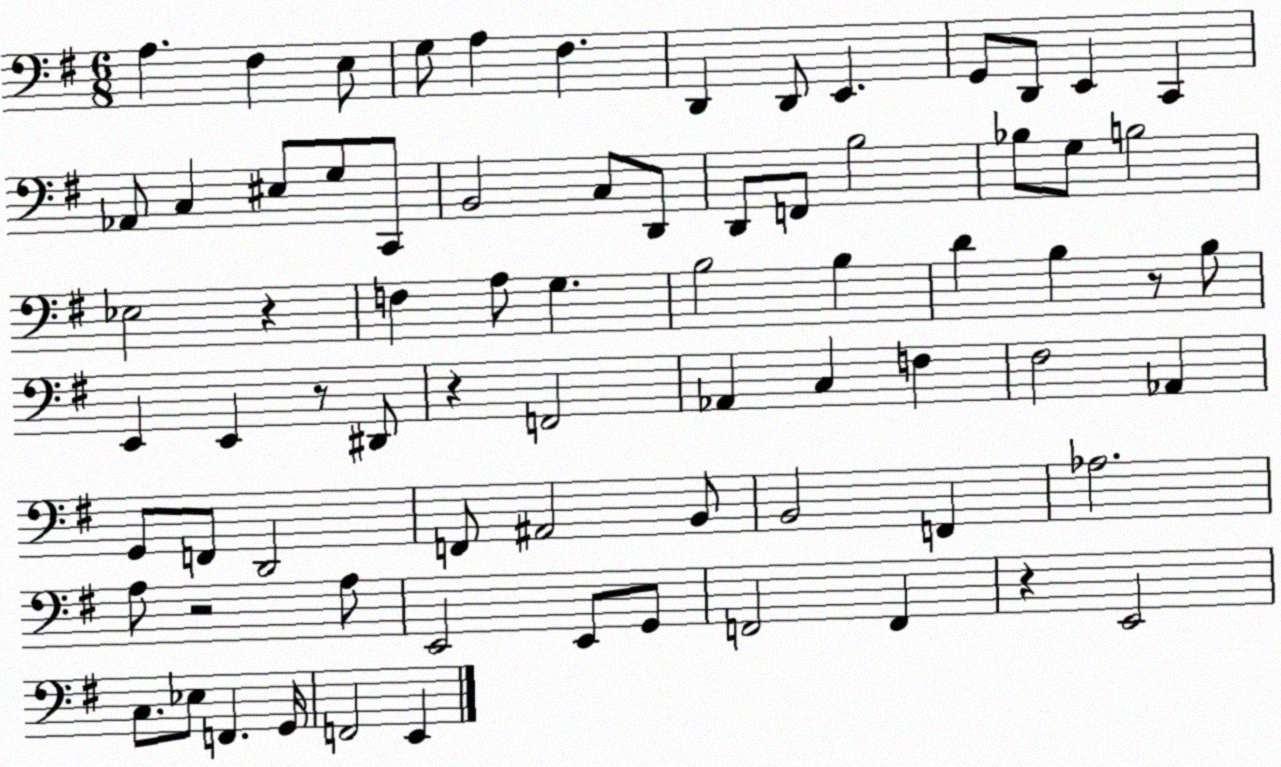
X:1
T:
M:6/8
L:1/8
K:G clef=bass
A,3 F,2 E, | G, A,2 F,3 | D,,2 D,, E,,3 | G,, D,, E,,2 C,,2 |
_A,, C,2 ^E, G, C,, | B,,4 C, D,, | D,, =F,, B,4 | _B, G, =B,4 |
_E,4 z2 | =F,2 A, G,3 | B,4 B,2 | D2 B,2 z B, |
E,,2 E,,2 z ^D,, | z2 =F,,4 | _A,,2 C,2 =F,2 | F,4 _A,,2 |
G,, =F,, D,,4 | =F,, ^A,,4 B,, | B,,4 =F,,2 | _A,6 |
A, z4 A, | E,,4 E,, G,, | =F,,4 =F,,2 | z2 E,,4 |
C,3/2 _E, =F,,3 G,,/2 | =F,,4 E,,2 |]